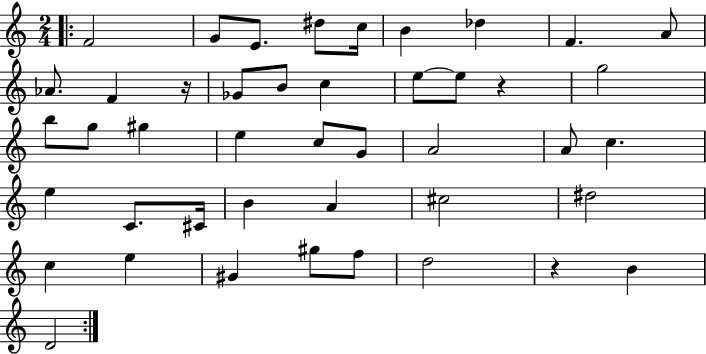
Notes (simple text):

F4/h G4/e E4/e. D#5/e C5/s B4/q Db5/q F4/q. A4/e Ab4/e. F4/q R/s Gb4/e B4/e C5/q E5/e E5/e R/q G5/h B5/e G5/e G#5/q E5/q C5/e G4/e A4/h A4/e C5/q. E5/q C4/e. C#4/s B4/q A4/q C#5/h D#5/h C5/q E5/q G#4/q G#5/e F5/e D5/h R/q B4/q D4/h